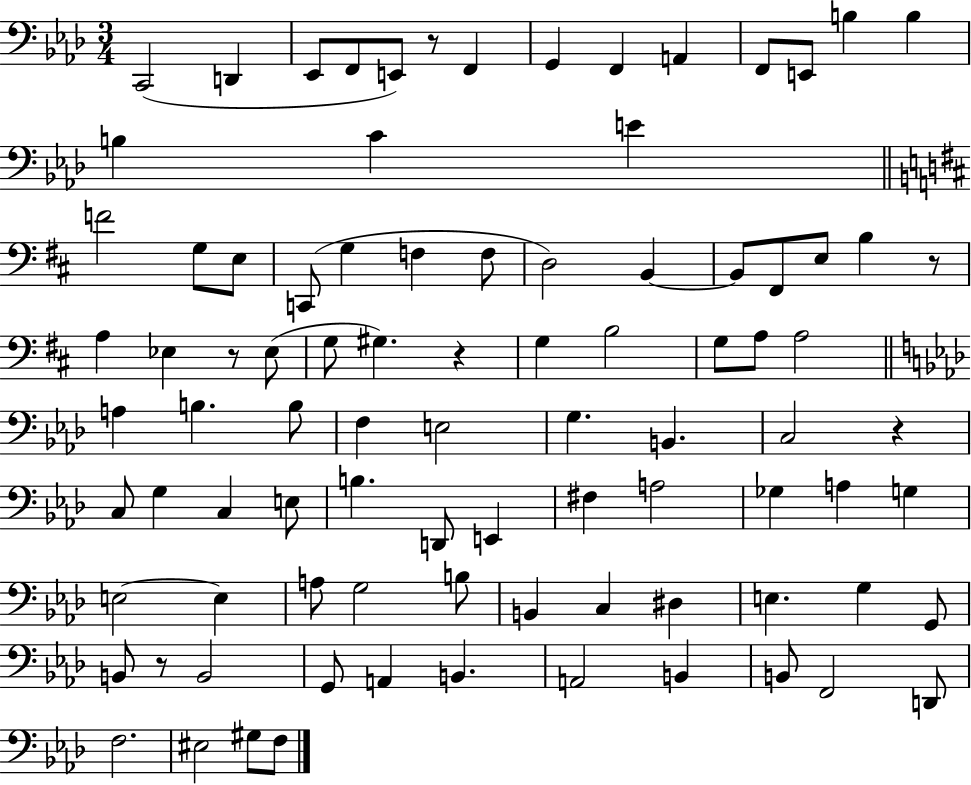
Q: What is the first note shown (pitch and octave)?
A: C2